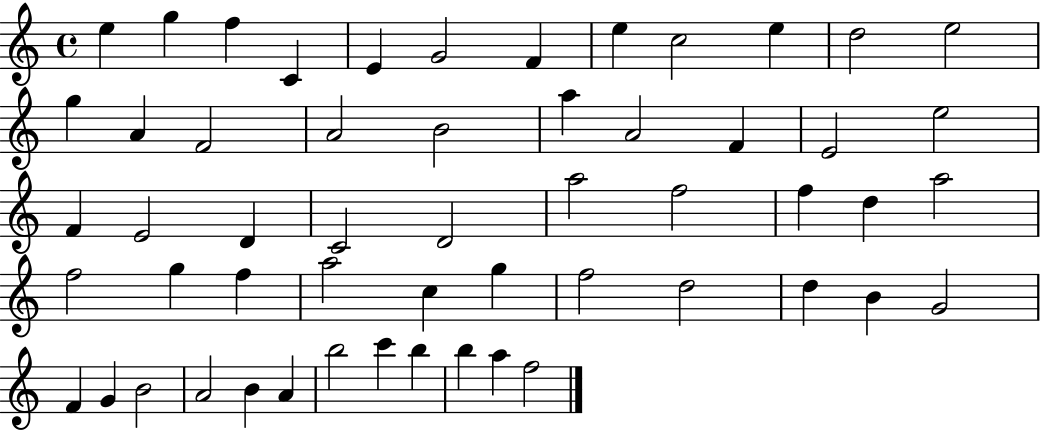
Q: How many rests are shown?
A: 0